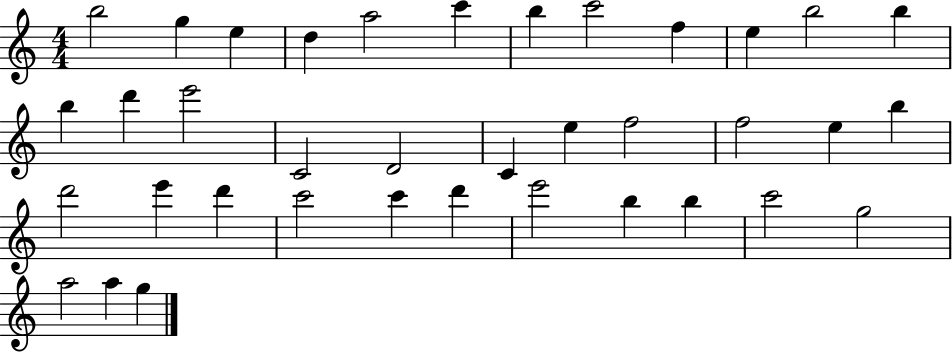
B5/h G5/q E5/q D5/q A5/h C6/q B5/q C6/h F5/q E5/q B5/h B5/q B5/q D6/q E6/h C4/h D4/h C4/q E5/q F5/h F5/h E5/q B5/q D6/h E6/q D6/q C6/h C6/q D6/q E6/h B5/q B5/q C6/h G5/h A5/h A5/q G5/q